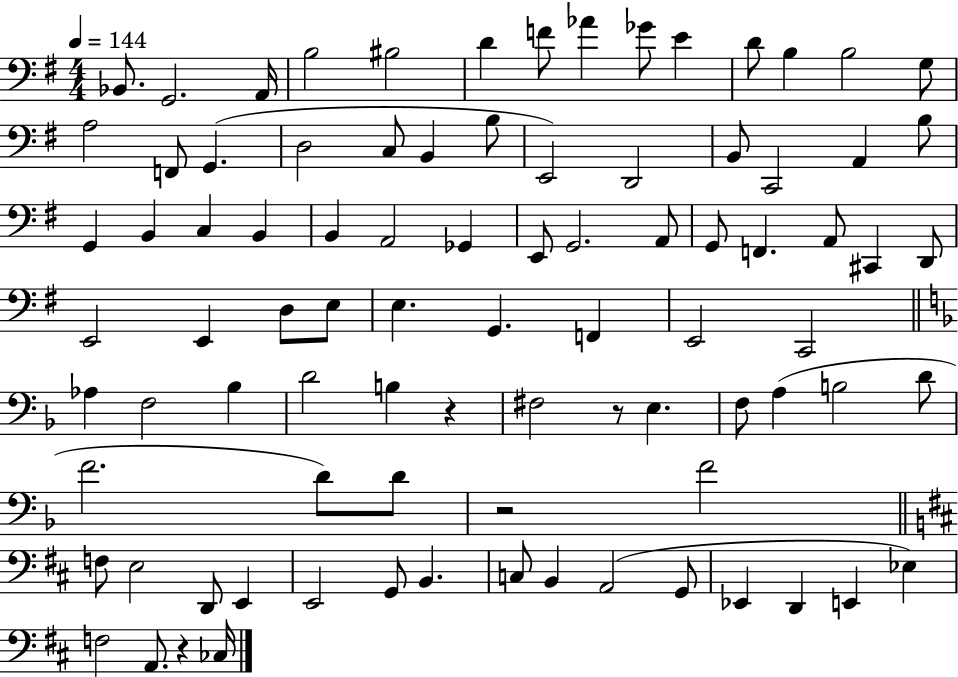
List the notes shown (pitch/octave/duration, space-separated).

Bb2/e. G2/h. A2/s B3/h B#3/h D4/q F4/e Ab4/q Gb4/e E4/q D4/e B3/q B3/h G3/e A3/h F2/e G2/q. D3/h C3/e B2/q B3/e E2/h D2/h B2/e C2/h A2/q B3/e G2/q B2/q C3/q B2/q B2/q A2/h Gb2/q E2/e G2/h. A2/e G2/e F2/q. A2/e C#2/q D2/e E2/h E2/q D3/e E3/e E3/q. G2/q. F2/q E2/h C2/h Ab3/q F3/h Bb3/q D4/h B3/q R/q F#3/h R/e E3/q. F3/e A3/q B3/h D4/e F4/h. D4/e D4/e R/h F4/h F3/e E3/h D2/e E2/q E2/h G2/e B2/q. C3/e B2/q A2/h G2/e Eb2/q D2/q E2/q Eb3/q F3/h A2/e. R/q Cb3/s